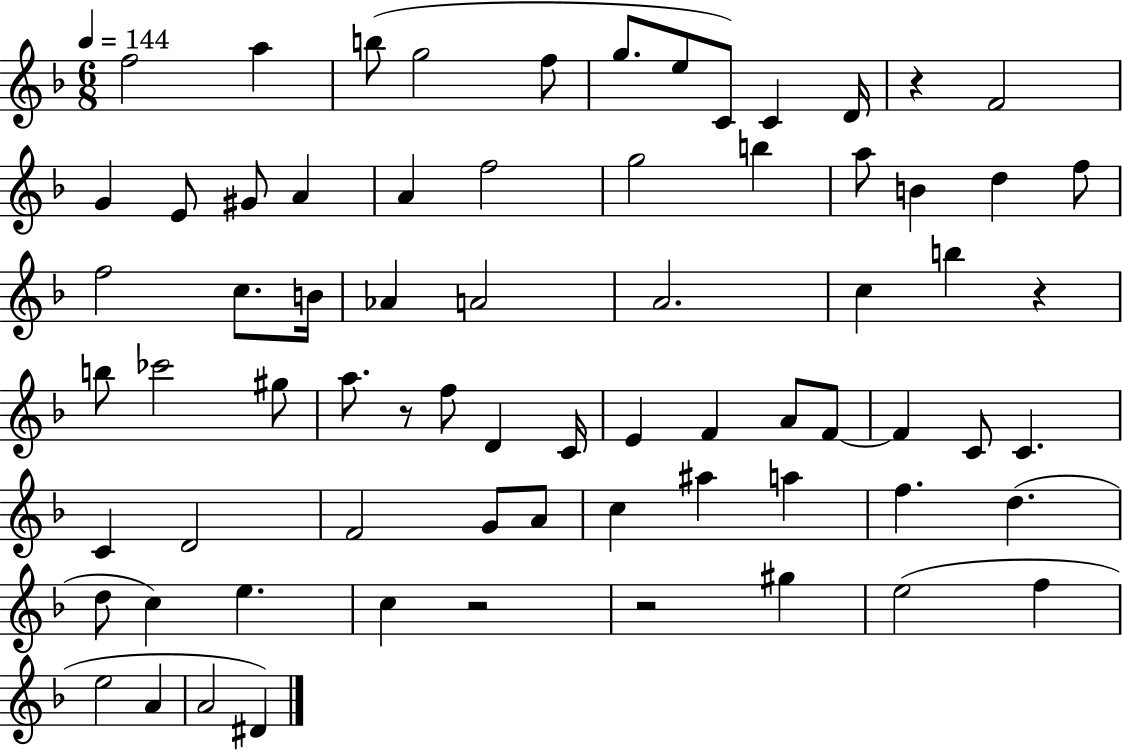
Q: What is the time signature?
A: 6/8